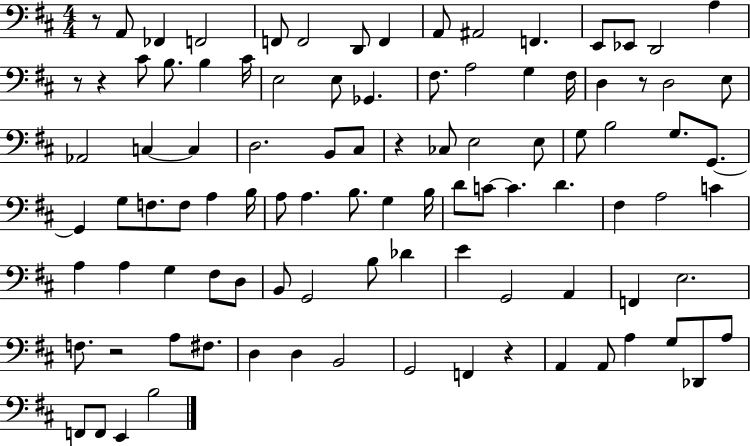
R/e A2/e Fb2/q F2/h F2/e F2/h D2/e F2/q A2/e A#2/h F2/q. E2/e Eb2/e D2/h A3/q R/e R/q C#4/e B3/e. B3/q C#4/s E3/h E3/e Gb2/q. F#3/e. A3/h G3/q F#3/s D3/q R/e D3/h E3/e Ab2/h C3/q C3/q D3/h. B2/e C#3/e R/q Cb3/e E3/h E3/e G3/e B3/h G3/e. G2/e. G2/q G3/e F3/e. F3/e A3/q B3/s A3/e A3/q. B3/e. G3/q B3/s D4/e C4/e C4/q. D4/q. F#3/q A3/h C4/q A3/q A3/q G3/q F#3/e D3/e B2/e G2/h B3/e Db4/q E4/q G2/h A2/q F2/q E3/h. F3/e. R/h A3/e F#3/e. D3/q D3/q B2/h G2/h F2/q R/q A2/q A2/e A3/q G3/e Db2/e A3/e F2/e F2/e E2/q B3/h